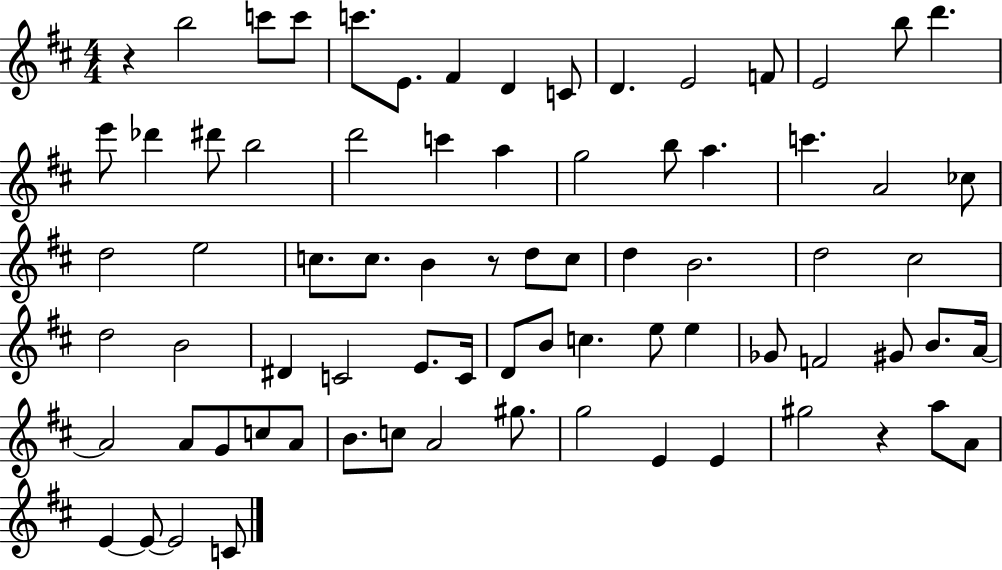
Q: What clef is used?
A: treble